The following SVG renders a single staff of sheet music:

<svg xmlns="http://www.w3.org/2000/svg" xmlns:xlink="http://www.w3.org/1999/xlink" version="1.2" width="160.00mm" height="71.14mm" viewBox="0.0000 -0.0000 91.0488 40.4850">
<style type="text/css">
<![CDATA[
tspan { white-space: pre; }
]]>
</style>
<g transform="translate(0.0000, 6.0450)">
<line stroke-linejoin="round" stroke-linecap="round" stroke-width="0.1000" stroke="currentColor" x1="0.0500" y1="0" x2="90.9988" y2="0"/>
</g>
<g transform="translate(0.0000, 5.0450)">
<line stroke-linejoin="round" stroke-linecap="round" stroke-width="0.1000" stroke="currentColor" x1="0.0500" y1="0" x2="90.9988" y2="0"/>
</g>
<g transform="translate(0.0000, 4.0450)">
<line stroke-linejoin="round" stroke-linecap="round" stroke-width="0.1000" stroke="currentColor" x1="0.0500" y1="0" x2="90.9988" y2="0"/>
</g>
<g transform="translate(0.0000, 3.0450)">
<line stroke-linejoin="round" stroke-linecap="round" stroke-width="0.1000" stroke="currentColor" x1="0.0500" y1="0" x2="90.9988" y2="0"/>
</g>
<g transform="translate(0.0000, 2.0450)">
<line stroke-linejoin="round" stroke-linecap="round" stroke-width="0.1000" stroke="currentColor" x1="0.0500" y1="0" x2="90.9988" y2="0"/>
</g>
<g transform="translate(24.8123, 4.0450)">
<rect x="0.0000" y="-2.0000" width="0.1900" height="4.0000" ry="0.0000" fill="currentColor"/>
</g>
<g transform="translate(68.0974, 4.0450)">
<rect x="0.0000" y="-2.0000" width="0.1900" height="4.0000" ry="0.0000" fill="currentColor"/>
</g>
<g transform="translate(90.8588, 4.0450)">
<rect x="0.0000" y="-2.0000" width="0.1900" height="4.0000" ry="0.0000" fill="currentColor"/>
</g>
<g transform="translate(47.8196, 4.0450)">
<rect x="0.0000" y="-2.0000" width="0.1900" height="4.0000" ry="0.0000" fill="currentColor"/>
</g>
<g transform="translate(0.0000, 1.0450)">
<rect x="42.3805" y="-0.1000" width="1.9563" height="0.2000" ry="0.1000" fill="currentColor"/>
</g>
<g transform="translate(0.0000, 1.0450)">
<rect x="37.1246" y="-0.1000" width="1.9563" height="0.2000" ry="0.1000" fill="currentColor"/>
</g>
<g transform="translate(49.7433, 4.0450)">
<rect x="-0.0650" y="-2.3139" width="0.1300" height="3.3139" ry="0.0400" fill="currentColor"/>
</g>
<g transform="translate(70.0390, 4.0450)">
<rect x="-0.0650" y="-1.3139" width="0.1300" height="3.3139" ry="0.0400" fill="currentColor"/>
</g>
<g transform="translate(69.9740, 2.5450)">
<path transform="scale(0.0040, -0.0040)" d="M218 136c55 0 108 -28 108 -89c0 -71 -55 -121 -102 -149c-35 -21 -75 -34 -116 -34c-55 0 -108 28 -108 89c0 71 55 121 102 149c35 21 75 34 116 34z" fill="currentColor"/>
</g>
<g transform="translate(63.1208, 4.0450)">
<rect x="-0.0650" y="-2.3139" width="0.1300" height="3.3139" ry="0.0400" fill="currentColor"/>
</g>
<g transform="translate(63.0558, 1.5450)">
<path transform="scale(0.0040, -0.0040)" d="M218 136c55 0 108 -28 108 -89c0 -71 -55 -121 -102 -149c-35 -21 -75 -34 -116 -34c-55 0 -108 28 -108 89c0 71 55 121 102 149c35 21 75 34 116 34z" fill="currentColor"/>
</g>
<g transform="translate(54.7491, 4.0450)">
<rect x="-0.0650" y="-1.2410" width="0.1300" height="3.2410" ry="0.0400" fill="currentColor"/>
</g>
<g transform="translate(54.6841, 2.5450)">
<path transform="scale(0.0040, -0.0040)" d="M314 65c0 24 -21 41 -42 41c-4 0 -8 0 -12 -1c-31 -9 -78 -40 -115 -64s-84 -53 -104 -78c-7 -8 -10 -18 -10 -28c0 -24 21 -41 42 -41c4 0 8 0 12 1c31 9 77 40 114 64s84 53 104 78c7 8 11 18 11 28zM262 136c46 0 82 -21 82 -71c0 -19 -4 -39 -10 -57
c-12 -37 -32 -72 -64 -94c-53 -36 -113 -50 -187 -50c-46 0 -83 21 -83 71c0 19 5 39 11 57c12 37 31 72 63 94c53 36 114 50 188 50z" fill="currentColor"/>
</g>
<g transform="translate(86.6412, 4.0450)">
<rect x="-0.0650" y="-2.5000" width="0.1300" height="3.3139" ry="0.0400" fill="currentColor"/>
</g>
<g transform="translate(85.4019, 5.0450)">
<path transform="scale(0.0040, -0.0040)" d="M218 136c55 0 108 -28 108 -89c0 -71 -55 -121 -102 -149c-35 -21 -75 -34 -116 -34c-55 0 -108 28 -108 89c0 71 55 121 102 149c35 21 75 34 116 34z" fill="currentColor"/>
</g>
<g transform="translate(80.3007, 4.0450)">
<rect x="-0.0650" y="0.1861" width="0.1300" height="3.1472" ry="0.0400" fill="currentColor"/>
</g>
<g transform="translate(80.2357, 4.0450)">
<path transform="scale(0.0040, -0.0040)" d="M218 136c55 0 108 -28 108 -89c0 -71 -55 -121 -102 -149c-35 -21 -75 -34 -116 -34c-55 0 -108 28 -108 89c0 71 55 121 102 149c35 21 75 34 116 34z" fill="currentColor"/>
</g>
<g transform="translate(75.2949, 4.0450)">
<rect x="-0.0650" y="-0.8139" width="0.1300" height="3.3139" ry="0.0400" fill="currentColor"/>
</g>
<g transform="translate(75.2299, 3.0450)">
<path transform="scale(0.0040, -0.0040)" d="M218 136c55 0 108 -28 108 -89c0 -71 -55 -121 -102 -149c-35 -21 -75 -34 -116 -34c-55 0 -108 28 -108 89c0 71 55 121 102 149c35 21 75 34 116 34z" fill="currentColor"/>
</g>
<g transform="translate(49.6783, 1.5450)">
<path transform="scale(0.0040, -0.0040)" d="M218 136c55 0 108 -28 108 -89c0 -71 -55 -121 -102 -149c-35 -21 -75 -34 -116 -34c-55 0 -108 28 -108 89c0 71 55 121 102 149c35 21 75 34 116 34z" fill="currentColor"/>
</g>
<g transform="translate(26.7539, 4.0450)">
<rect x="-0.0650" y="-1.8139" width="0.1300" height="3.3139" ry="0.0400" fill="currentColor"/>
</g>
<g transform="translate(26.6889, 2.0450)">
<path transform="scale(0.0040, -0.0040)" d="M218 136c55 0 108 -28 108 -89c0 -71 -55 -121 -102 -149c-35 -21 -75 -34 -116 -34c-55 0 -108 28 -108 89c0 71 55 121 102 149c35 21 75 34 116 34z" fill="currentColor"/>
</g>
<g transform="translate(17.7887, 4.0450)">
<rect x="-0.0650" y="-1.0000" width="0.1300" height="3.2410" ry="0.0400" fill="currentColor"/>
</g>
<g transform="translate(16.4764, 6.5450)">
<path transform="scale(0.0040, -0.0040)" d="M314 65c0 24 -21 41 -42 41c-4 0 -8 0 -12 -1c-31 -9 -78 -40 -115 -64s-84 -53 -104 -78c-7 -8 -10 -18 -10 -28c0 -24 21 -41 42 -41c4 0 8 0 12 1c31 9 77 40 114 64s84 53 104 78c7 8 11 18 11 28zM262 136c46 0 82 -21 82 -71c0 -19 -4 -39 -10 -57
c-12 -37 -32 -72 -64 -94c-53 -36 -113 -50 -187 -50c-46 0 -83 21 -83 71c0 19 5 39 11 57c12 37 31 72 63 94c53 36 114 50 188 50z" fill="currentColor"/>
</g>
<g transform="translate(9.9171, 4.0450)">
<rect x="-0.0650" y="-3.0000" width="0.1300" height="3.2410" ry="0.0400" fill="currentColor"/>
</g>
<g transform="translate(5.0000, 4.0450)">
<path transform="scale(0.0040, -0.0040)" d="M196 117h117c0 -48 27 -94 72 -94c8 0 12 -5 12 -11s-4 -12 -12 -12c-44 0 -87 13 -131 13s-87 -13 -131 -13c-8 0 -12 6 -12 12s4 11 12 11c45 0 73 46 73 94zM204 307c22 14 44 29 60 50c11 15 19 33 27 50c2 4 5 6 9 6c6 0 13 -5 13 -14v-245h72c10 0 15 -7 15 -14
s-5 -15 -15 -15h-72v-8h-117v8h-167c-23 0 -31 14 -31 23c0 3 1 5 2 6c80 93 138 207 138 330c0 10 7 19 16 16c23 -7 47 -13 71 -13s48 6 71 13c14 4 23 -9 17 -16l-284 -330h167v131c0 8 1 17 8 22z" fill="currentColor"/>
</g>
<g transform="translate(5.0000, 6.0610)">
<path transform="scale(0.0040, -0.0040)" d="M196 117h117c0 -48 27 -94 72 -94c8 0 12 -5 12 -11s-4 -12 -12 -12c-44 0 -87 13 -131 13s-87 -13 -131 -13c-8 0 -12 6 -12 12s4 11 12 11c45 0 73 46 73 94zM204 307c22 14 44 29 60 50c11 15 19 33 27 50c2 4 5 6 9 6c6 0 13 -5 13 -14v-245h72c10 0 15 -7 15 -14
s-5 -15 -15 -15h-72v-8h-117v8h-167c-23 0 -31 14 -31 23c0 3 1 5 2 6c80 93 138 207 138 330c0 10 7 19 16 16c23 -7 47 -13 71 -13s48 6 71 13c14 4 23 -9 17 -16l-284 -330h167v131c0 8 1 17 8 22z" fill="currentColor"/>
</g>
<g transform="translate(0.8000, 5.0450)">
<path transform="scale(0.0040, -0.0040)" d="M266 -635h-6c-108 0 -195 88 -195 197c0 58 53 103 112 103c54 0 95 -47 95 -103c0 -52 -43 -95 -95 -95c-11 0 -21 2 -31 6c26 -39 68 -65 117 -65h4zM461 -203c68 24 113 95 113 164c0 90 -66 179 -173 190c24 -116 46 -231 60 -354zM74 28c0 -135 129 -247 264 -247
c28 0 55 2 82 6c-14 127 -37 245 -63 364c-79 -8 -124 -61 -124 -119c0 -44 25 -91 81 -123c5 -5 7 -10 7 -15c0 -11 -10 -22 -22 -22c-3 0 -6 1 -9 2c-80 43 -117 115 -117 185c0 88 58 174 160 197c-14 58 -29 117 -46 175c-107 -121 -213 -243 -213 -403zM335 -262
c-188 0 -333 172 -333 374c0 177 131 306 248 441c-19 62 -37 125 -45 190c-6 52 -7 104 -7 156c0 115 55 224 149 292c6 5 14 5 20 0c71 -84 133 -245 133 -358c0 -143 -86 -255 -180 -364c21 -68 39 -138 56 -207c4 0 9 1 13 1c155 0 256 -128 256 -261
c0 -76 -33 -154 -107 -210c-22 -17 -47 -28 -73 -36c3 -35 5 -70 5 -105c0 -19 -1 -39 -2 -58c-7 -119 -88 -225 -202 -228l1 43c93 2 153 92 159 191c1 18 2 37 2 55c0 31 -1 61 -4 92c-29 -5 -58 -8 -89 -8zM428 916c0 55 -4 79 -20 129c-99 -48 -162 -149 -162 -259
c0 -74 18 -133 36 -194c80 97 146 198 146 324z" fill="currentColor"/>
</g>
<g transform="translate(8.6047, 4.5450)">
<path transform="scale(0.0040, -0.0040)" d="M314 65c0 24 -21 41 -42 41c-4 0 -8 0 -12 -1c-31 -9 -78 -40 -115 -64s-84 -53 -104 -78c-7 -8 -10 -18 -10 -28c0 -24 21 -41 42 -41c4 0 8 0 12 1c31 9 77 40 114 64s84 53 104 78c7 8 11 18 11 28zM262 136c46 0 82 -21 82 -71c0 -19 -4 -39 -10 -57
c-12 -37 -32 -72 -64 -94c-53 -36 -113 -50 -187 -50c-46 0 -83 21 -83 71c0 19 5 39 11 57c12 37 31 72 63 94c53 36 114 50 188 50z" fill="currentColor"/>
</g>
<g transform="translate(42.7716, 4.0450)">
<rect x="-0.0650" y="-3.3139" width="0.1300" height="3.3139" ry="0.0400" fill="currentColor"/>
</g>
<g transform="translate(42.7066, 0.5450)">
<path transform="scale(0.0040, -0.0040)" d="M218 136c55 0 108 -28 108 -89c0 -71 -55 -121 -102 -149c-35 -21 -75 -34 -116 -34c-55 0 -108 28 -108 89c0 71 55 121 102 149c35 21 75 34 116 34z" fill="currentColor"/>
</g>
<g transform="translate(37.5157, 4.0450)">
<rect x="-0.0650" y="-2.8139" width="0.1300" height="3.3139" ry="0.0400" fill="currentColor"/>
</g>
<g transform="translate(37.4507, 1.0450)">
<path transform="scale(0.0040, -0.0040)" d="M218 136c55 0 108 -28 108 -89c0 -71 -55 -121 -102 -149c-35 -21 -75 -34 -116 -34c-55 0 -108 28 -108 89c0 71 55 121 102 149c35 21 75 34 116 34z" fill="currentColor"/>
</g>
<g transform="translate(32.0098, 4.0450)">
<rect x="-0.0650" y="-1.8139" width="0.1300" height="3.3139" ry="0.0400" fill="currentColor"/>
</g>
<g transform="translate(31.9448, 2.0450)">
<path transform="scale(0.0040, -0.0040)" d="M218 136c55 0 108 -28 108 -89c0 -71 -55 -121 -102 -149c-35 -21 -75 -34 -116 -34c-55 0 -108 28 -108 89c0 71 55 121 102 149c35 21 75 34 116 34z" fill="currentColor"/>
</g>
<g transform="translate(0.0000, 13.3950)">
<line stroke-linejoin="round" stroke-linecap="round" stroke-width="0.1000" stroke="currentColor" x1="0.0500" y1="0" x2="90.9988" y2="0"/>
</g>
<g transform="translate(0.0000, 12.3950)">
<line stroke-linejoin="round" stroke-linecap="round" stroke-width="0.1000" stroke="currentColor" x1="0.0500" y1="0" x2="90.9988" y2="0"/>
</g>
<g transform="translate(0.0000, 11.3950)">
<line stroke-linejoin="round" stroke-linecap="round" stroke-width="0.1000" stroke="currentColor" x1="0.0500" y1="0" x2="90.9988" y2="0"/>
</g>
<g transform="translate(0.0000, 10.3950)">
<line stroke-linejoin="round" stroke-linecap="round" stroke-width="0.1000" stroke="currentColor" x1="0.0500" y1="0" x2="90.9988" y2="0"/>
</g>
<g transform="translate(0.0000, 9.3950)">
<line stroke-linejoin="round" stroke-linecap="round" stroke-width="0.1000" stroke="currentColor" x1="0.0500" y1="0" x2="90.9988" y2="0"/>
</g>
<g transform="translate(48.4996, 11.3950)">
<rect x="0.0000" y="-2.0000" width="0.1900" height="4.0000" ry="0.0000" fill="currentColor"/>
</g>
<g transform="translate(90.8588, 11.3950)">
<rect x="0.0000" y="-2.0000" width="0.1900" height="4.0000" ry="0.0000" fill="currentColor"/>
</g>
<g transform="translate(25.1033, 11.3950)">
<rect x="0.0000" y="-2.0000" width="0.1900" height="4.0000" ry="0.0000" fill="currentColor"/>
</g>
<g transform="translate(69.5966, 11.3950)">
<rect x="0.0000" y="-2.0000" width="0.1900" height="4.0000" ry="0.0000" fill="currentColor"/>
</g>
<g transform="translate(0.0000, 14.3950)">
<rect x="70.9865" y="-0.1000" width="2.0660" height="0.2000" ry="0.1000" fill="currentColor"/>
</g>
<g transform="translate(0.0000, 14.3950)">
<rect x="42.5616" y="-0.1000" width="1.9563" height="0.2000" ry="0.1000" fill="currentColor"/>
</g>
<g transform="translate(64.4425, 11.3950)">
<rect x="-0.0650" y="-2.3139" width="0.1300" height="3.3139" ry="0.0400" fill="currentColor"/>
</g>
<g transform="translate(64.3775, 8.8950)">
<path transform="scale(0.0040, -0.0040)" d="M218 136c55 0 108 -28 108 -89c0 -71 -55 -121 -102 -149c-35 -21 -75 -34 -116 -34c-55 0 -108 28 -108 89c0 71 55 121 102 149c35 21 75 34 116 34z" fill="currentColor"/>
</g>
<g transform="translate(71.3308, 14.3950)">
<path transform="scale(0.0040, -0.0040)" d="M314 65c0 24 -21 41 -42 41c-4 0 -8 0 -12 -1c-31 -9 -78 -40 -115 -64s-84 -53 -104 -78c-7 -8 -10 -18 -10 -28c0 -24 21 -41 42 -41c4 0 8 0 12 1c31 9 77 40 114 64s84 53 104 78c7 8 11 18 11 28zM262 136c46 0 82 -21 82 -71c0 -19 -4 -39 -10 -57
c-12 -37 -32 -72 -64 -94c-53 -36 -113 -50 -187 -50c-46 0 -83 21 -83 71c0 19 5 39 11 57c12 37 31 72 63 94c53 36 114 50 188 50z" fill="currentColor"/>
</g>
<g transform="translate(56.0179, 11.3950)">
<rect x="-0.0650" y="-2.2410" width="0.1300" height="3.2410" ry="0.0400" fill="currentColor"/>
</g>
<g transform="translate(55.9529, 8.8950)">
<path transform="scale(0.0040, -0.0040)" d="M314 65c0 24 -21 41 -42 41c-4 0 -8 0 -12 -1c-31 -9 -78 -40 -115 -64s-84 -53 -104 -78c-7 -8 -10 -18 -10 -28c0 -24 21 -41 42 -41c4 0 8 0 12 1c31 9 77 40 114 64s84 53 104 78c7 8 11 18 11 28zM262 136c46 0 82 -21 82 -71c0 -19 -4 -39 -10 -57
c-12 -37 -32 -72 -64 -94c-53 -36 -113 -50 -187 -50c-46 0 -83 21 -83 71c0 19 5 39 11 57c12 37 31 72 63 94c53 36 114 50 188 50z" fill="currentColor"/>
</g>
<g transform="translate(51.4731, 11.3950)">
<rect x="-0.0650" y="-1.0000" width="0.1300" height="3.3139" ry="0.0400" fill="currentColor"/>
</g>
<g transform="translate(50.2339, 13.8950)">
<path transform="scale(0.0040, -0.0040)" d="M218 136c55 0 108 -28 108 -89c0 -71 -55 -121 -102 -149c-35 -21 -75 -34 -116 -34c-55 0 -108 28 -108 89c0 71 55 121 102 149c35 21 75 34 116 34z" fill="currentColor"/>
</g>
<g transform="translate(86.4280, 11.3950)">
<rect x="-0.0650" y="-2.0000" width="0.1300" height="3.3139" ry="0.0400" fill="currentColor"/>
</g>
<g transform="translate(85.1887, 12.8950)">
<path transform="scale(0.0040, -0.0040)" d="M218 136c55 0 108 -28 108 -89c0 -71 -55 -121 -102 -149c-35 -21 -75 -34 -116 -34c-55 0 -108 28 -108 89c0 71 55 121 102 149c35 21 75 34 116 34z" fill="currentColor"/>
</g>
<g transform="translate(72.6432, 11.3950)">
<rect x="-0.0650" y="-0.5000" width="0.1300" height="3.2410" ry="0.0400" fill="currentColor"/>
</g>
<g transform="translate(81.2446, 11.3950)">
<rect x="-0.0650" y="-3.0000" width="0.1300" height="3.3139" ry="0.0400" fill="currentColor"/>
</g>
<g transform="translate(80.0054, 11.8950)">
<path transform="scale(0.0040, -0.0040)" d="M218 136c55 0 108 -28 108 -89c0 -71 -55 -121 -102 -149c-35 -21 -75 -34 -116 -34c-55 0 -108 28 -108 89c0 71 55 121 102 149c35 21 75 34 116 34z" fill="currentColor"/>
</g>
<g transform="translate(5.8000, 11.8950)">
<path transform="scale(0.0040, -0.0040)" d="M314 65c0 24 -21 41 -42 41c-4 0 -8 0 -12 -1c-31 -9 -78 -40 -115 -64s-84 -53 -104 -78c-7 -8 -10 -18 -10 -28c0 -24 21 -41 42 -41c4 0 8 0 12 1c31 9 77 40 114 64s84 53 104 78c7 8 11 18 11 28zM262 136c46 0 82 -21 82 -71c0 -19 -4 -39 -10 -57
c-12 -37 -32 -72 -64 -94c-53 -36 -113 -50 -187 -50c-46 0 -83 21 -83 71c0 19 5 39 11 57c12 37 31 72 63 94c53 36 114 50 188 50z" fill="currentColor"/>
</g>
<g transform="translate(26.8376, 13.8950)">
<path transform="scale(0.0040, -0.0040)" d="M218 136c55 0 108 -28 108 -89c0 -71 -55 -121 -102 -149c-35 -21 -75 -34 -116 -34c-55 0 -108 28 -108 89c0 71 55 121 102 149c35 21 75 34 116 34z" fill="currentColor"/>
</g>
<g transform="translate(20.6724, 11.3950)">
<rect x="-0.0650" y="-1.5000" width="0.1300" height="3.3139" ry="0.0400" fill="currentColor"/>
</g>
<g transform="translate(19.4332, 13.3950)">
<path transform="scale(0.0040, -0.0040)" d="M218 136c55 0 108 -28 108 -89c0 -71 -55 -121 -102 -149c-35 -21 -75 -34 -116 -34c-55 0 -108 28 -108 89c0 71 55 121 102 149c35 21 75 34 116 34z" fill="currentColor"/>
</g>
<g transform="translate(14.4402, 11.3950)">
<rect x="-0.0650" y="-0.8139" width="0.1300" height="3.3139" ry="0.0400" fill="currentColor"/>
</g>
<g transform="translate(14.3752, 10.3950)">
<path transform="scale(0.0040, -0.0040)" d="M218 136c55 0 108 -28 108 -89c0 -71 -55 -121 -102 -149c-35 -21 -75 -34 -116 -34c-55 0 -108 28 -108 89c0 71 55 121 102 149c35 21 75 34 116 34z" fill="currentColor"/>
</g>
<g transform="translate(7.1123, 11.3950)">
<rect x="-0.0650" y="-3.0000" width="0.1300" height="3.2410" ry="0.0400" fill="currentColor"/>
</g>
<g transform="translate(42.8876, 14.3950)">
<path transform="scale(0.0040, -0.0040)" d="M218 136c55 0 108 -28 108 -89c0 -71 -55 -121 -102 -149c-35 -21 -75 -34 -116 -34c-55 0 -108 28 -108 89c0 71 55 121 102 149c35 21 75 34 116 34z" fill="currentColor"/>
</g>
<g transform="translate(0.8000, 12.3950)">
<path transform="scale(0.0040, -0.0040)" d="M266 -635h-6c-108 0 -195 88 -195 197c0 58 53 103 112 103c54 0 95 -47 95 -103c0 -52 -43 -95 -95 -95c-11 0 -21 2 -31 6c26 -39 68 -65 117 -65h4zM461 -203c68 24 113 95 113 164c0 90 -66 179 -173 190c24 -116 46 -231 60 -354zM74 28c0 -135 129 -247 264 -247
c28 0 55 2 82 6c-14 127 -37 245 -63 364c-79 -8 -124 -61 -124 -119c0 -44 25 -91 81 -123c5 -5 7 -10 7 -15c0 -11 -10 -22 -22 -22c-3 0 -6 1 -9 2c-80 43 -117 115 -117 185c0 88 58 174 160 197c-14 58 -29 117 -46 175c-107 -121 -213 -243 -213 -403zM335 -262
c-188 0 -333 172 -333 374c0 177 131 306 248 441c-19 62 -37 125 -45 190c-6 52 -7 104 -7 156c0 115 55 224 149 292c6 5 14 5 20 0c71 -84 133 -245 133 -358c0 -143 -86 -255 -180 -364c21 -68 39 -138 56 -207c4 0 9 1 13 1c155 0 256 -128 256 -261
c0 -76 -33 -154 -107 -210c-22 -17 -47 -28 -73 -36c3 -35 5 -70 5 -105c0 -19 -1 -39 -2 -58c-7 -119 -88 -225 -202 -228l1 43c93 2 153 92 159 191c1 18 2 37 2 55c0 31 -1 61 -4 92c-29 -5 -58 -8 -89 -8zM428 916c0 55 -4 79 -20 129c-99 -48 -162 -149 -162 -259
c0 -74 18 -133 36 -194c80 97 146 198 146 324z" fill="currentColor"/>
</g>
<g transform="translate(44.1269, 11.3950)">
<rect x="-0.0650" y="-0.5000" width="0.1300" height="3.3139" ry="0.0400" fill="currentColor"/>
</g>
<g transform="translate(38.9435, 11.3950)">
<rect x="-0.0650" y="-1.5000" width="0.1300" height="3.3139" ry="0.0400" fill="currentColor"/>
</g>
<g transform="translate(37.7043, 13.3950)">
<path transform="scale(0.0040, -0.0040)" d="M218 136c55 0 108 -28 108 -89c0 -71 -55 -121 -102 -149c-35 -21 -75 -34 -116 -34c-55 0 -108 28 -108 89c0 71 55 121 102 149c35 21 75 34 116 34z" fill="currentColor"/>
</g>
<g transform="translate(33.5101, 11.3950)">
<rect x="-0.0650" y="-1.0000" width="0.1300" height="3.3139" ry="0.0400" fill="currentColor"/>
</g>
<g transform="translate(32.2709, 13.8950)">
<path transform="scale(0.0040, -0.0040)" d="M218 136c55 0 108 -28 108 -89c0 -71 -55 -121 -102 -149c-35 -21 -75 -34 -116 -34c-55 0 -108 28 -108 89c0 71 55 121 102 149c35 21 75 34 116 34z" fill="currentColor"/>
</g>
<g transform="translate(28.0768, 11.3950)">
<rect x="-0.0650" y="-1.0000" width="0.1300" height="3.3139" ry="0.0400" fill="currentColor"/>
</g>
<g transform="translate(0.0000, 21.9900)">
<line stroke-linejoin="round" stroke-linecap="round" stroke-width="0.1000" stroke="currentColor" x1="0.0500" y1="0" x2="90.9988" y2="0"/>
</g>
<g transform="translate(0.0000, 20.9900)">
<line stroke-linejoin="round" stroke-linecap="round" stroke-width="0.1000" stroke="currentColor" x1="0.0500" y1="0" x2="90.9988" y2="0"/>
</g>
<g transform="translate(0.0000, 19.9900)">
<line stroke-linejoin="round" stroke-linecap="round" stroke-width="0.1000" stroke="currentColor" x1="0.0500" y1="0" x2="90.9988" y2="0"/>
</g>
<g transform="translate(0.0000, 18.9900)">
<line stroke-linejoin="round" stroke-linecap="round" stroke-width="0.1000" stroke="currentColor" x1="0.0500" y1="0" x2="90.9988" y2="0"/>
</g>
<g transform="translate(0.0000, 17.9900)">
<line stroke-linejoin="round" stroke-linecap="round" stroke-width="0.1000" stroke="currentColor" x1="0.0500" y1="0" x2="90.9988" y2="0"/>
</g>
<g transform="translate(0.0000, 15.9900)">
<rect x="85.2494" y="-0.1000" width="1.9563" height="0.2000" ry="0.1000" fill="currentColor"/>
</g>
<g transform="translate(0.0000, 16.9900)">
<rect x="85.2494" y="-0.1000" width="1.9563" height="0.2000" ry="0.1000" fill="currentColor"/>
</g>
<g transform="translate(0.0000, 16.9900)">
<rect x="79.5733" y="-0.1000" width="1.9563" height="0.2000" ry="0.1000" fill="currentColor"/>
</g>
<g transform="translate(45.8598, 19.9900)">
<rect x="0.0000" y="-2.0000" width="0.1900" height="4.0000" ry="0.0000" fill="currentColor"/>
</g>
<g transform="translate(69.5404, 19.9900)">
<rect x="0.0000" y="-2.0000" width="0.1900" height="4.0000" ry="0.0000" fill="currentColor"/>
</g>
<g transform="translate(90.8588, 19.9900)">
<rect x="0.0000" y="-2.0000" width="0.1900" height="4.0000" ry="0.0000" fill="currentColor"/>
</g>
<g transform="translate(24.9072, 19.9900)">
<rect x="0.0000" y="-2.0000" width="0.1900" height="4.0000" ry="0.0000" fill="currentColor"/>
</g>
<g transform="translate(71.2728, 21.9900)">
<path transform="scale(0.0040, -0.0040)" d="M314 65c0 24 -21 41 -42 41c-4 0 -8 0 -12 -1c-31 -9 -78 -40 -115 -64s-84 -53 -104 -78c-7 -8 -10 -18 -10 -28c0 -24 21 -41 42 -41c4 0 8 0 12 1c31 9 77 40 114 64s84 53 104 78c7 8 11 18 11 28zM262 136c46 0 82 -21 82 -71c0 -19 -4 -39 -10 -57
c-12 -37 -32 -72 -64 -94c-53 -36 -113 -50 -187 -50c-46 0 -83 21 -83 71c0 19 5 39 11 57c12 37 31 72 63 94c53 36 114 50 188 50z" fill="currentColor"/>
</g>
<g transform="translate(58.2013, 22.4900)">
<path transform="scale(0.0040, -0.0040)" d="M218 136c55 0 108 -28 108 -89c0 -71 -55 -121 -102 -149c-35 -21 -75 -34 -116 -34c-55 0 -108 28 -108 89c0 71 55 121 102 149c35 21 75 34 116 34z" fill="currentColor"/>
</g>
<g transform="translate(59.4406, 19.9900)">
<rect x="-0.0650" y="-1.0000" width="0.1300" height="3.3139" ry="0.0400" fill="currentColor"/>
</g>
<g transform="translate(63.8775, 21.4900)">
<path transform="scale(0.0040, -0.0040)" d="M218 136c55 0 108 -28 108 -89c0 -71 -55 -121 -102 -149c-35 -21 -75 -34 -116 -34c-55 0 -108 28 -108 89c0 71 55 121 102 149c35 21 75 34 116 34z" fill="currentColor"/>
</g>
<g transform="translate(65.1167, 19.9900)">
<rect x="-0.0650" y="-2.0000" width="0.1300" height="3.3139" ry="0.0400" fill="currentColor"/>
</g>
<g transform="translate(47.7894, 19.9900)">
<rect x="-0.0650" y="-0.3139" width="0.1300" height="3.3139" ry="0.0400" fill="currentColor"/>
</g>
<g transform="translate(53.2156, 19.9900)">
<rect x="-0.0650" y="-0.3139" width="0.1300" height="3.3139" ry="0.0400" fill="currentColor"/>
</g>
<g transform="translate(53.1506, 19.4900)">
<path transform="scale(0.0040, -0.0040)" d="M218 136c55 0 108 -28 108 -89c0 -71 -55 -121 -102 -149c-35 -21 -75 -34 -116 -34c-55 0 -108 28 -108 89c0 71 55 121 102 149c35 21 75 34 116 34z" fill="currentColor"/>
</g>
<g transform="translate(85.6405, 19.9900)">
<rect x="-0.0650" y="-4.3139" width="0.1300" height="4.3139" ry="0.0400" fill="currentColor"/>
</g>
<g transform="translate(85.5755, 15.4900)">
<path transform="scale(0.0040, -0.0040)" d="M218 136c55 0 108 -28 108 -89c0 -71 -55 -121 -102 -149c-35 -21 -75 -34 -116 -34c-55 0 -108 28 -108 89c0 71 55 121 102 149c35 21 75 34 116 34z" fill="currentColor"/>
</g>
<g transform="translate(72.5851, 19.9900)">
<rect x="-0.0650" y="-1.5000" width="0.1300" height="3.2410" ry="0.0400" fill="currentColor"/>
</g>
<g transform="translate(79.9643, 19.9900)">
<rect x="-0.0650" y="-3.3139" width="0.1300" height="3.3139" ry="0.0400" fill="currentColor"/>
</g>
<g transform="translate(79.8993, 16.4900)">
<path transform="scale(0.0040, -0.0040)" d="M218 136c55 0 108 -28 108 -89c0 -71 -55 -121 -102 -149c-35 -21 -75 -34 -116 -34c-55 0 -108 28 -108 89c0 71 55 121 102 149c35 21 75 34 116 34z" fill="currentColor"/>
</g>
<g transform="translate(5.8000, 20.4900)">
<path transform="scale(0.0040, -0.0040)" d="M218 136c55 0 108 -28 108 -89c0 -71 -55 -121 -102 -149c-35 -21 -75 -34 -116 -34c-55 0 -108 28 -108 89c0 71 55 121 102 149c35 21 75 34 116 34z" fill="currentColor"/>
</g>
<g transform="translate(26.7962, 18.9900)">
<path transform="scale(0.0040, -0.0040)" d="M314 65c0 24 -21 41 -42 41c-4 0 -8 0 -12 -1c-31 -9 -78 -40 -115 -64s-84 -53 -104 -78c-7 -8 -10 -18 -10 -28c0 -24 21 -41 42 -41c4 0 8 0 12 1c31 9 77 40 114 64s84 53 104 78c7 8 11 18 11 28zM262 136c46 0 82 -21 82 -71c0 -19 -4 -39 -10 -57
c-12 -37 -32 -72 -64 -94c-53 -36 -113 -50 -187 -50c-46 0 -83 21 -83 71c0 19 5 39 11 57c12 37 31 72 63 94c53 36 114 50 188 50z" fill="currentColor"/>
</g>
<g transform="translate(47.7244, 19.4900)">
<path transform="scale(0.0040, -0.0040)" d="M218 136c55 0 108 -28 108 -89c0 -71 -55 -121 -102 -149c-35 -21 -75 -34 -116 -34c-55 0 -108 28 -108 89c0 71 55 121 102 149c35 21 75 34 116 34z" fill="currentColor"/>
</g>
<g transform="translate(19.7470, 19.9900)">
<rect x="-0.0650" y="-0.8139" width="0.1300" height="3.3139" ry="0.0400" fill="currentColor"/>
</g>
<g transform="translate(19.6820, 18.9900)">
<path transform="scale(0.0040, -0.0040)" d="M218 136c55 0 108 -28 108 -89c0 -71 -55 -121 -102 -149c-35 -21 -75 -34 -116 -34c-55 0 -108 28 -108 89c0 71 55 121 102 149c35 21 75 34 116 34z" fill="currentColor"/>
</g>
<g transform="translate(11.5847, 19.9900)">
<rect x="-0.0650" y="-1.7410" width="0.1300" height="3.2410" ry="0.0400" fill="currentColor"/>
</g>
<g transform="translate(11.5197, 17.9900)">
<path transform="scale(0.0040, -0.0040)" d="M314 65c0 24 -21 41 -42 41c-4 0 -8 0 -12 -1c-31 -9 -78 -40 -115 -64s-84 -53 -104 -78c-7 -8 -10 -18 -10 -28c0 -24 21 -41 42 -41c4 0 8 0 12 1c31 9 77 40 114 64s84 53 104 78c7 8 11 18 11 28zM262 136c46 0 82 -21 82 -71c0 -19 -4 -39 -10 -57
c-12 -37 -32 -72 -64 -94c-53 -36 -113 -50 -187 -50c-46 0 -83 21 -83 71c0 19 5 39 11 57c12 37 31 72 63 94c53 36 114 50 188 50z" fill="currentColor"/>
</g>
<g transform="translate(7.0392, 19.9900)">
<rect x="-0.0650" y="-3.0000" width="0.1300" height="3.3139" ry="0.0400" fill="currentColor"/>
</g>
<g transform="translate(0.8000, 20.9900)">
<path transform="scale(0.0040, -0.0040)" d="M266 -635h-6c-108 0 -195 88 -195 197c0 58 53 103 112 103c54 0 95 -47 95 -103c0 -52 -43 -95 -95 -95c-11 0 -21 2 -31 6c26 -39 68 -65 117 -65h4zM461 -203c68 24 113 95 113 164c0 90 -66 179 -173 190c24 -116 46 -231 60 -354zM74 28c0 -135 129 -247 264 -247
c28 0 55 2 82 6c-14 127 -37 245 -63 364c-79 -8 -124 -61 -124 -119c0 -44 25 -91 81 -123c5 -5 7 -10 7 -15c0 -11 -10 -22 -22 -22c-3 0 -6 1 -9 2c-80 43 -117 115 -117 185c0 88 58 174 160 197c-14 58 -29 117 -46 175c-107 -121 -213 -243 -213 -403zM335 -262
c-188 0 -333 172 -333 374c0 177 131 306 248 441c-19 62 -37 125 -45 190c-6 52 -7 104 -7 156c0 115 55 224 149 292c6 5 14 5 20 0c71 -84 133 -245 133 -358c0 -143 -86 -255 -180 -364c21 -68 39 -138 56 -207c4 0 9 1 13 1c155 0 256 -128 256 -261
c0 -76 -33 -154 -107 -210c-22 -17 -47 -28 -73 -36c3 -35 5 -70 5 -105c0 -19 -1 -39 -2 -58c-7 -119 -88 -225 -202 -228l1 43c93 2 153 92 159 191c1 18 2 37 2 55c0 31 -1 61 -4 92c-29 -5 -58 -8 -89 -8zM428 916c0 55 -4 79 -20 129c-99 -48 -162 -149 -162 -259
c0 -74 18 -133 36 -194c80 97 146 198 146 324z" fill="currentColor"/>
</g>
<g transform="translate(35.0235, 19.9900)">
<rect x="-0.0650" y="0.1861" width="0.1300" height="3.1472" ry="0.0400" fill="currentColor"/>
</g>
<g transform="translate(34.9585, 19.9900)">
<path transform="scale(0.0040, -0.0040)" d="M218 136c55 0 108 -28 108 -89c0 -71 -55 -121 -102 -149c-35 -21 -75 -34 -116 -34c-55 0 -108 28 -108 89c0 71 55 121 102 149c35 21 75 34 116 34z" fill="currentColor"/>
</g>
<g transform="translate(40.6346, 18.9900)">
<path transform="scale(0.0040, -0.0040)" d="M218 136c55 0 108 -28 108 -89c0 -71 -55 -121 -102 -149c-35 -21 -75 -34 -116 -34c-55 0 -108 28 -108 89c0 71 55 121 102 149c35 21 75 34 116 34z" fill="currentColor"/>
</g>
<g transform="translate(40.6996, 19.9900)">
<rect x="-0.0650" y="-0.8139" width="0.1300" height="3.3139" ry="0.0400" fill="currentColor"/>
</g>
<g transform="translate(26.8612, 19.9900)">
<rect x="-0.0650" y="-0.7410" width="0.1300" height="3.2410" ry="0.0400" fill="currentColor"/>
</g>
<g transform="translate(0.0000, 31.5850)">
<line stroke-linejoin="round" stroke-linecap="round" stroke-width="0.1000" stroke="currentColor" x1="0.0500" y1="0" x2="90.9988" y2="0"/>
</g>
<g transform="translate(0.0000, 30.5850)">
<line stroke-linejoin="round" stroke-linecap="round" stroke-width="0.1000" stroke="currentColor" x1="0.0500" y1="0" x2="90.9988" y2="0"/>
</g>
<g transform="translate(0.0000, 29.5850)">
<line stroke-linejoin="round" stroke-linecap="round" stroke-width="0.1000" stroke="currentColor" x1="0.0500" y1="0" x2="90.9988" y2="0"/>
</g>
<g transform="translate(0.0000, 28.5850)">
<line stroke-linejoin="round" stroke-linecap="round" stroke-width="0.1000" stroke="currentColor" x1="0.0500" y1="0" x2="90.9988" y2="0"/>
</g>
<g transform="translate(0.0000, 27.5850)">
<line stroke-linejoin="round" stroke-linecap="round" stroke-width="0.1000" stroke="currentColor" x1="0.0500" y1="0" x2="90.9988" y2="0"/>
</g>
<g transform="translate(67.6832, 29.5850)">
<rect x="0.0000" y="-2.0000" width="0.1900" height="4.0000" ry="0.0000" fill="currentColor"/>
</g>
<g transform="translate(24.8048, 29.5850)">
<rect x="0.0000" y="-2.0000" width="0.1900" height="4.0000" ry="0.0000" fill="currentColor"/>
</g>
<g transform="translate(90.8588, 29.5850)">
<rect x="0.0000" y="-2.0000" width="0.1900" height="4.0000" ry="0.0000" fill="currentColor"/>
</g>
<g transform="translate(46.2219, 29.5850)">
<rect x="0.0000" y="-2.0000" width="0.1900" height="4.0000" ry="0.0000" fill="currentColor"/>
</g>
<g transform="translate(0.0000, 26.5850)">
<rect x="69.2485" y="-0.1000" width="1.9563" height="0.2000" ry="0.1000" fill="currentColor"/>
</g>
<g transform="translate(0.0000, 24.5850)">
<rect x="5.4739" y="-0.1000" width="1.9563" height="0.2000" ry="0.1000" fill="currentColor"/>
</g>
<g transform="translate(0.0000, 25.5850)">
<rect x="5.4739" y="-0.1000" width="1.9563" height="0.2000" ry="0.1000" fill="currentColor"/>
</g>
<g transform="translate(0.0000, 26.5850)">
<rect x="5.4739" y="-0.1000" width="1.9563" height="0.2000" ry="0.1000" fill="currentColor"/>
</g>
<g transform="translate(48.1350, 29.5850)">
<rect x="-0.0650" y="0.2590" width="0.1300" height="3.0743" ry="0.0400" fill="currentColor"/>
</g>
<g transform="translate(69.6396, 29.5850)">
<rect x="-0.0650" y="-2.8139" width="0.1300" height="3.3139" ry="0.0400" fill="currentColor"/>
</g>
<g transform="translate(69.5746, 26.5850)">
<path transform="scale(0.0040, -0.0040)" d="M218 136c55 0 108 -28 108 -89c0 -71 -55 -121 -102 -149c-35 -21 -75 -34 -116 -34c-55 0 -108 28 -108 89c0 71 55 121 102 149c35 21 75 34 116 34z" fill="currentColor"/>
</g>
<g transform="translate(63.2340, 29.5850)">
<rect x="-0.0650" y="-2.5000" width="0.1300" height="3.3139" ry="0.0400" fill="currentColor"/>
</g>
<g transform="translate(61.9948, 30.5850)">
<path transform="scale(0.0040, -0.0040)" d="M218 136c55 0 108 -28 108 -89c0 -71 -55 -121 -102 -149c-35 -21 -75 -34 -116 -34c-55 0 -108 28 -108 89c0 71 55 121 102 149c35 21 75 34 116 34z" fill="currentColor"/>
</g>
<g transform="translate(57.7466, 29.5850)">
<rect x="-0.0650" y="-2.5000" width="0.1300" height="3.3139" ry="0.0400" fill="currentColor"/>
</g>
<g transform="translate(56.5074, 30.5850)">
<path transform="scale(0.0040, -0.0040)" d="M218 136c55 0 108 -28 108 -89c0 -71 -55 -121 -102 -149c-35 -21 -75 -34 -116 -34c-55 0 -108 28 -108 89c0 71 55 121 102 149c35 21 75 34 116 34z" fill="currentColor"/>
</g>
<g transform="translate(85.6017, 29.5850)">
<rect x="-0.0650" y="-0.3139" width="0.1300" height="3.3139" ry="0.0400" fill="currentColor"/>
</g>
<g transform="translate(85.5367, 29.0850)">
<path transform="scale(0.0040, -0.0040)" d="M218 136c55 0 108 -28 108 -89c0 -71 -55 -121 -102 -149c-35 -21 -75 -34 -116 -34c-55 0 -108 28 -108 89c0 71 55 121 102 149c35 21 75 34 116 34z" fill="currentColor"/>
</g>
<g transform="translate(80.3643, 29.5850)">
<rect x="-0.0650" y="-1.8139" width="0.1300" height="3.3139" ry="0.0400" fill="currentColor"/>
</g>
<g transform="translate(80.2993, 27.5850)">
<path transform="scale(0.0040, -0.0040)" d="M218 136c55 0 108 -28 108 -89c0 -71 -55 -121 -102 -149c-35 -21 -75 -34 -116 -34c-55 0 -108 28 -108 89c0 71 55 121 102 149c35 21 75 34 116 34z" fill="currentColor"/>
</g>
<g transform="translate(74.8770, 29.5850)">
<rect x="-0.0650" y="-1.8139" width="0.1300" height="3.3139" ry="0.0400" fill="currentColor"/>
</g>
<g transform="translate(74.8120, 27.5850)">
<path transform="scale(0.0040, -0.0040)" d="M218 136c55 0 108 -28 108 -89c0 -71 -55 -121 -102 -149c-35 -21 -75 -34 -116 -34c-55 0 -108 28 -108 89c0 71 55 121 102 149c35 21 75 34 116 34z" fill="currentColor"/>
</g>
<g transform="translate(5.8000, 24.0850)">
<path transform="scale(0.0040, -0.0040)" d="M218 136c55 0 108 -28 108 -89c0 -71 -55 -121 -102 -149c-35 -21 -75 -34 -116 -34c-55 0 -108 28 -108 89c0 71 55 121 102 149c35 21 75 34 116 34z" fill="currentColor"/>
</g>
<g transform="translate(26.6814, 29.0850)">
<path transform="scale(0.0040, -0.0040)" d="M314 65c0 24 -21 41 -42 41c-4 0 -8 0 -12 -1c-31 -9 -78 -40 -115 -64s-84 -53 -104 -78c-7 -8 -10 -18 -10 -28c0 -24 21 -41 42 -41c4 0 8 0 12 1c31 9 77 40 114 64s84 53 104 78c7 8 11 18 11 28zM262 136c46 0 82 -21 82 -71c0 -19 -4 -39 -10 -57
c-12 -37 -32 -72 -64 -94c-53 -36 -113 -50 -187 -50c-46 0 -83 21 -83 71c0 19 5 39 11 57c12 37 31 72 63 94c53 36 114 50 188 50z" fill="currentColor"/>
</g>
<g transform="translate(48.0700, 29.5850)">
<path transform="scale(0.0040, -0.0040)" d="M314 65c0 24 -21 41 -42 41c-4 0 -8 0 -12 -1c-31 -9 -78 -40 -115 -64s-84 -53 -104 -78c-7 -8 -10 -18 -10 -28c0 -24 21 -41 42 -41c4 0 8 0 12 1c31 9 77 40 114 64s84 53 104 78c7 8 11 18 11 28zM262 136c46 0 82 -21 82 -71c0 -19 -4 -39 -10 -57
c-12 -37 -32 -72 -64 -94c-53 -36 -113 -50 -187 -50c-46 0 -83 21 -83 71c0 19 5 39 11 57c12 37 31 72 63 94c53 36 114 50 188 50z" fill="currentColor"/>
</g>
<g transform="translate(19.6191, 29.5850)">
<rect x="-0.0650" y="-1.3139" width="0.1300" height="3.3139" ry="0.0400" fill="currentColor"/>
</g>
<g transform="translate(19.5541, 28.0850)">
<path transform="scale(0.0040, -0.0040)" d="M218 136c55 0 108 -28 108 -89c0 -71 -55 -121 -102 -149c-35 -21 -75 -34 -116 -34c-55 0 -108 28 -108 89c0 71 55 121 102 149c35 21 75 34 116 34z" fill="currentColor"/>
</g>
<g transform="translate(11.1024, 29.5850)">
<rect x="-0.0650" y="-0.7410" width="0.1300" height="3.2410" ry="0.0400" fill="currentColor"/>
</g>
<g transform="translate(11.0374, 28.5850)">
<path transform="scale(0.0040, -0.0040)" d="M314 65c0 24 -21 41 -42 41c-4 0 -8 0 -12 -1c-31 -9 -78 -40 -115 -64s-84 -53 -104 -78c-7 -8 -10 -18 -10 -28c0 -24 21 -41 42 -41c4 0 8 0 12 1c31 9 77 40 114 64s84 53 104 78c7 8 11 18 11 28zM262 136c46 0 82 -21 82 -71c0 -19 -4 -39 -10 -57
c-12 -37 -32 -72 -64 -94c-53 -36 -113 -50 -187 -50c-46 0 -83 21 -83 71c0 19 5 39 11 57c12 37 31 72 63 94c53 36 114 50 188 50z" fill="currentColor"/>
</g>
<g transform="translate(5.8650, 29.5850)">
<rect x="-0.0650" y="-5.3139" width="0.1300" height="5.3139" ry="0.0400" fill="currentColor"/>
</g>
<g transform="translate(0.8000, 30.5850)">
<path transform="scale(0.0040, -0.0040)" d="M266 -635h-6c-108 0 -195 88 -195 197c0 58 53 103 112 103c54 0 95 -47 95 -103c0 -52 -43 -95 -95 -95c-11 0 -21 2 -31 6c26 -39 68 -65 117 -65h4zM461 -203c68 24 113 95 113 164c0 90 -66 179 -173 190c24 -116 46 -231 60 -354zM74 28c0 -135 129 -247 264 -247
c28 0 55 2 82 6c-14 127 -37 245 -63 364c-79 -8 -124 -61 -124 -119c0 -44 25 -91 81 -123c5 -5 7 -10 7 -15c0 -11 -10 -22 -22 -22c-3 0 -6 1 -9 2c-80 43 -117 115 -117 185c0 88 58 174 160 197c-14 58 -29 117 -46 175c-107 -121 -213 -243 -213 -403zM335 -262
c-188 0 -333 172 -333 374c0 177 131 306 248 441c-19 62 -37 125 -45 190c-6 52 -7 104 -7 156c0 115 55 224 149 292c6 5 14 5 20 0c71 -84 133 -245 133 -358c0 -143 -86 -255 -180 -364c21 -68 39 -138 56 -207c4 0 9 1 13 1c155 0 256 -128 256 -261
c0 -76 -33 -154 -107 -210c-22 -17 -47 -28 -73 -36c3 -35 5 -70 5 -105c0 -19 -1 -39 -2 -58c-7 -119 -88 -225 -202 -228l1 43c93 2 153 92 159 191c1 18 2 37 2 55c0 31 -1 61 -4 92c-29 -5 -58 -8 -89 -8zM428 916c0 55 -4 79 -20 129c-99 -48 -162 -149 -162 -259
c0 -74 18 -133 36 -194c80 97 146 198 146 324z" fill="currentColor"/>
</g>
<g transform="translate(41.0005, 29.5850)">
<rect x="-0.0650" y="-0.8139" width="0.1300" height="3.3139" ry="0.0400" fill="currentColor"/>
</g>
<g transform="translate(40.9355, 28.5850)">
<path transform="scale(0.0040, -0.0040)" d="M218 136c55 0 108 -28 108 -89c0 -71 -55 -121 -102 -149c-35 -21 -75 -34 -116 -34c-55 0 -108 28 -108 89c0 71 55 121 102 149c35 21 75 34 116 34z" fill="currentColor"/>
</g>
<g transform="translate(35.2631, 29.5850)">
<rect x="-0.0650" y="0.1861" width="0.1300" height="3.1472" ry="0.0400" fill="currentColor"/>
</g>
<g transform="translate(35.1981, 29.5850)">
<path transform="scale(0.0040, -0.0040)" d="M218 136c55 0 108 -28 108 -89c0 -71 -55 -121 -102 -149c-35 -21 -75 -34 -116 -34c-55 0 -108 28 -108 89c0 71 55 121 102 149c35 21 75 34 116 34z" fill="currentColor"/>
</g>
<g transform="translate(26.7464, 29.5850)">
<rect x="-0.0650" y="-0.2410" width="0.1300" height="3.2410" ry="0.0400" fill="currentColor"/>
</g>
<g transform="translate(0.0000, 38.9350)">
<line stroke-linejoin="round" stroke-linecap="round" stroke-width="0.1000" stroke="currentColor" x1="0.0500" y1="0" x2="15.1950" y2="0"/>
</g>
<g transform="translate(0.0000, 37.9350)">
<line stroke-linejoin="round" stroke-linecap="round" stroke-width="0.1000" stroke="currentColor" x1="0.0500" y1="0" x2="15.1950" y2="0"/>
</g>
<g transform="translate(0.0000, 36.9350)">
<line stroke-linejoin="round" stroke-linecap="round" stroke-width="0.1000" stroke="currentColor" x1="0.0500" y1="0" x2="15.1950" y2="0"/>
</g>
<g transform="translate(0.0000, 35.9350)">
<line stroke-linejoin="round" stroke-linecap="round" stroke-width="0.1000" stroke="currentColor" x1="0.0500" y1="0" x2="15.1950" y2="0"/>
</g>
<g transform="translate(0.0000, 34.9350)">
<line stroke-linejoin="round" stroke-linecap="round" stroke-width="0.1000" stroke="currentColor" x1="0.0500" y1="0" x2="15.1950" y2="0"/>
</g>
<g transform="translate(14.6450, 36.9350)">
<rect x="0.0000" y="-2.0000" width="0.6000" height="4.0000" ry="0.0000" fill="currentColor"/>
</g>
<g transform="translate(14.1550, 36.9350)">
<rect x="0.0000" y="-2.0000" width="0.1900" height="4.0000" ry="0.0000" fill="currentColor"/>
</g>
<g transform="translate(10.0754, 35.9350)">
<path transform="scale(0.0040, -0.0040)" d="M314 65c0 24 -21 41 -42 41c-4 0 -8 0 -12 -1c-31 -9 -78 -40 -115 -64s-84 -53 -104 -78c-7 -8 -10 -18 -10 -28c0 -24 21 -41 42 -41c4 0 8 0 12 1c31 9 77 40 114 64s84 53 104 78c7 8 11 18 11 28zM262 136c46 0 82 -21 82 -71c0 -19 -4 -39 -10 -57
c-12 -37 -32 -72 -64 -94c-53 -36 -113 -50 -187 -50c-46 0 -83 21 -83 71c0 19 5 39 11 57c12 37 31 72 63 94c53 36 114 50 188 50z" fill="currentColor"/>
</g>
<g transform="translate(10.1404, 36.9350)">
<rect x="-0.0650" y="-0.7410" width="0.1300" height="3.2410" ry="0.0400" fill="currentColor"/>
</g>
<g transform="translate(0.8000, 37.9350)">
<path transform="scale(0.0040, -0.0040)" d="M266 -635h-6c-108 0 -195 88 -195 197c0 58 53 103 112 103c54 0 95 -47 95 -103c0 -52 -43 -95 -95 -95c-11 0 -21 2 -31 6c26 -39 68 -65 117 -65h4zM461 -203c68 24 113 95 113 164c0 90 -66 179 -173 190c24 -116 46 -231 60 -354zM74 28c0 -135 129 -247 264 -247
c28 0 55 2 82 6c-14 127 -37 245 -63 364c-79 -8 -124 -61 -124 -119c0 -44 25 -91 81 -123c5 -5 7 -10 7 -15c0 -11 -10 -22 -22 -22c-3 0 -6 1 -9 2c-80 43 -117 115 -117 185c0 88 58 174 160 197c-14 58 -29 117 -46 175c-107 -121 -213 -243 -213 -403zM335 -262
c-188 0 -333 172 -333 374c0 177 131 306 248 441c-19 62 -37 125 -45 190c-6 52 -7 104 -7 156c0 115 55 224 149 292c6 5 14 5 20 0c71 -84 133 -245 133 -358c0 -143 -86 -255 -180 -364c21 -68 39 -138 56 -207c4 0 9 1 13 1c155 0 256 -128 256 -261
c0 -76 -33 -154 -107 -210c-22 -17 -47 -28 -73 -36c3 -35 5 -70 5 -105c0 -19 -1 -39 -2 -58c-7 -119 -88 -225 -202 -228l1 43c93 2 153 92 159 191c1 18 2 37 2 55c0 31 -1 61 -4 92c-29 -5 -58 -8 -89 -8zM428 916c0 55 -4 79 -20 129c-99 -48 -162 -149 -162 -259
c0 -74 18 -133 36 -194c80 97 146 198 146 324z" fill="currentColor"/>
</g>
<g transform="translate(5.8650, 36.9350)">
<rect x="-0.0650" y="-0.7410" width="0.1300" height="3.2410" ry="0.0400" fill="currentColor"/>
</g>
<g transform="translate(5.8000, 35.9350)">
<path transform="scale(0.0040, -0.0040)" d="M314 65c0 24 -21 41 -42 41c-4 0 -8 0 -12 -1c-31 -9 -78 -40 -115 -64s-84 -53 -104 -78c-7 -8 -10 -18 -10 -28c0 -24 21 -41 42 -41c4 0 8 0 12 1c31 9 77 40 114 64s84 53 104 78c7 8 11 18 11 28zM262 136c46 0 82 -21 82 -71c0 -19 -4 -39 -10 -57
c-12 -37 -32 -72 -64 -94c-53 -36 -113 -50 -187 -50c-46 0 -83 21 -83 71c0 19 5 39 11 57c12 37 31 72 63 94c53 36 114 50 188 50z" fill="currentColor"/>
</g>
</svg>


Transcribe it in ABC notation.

X:1
T:
M:4/4
L:1/8
K:C
A4 D4 | f2 f2 a2 b2 | g2 e4 g2 | e2 d2 B2 G2 |
A4 d2 E2 | D2 D2 E2 C2 | D2 g4 g2 | C4 A2 F2 |
A2 f4 d2 | d4 B2 d2 | c2 c2 D2 F2 | E4 b2 d'2 |
f'2 d4 e2 | c4 B2 d2 | B4 G2 G2 | a2 f2 f2 c2 |
d4 d4 |]